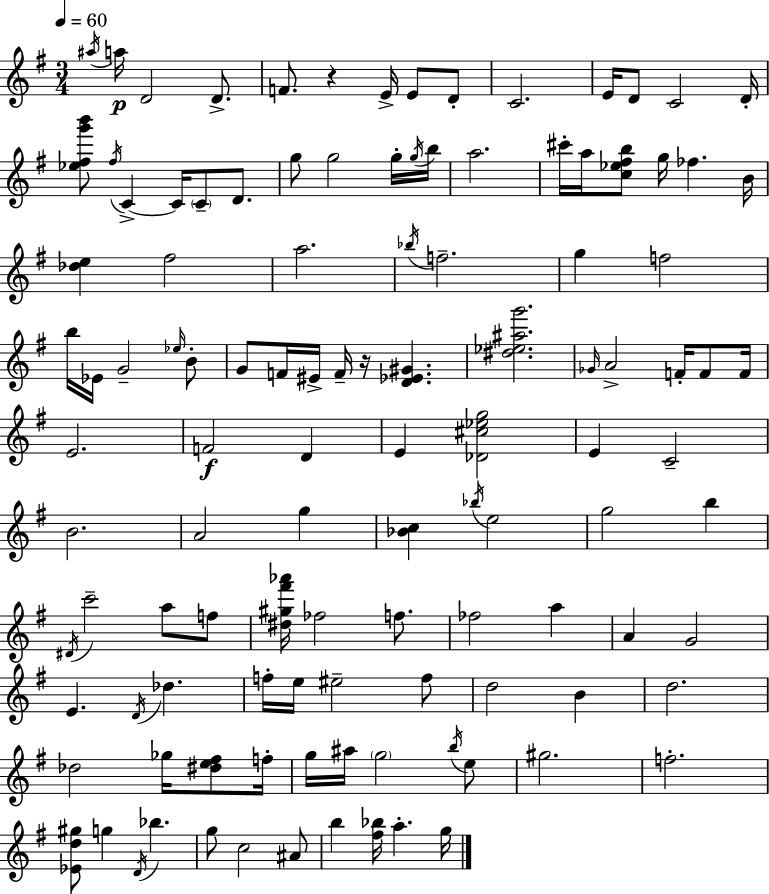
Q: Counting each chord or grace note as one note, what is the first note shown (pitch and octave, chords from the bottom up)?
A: A#5